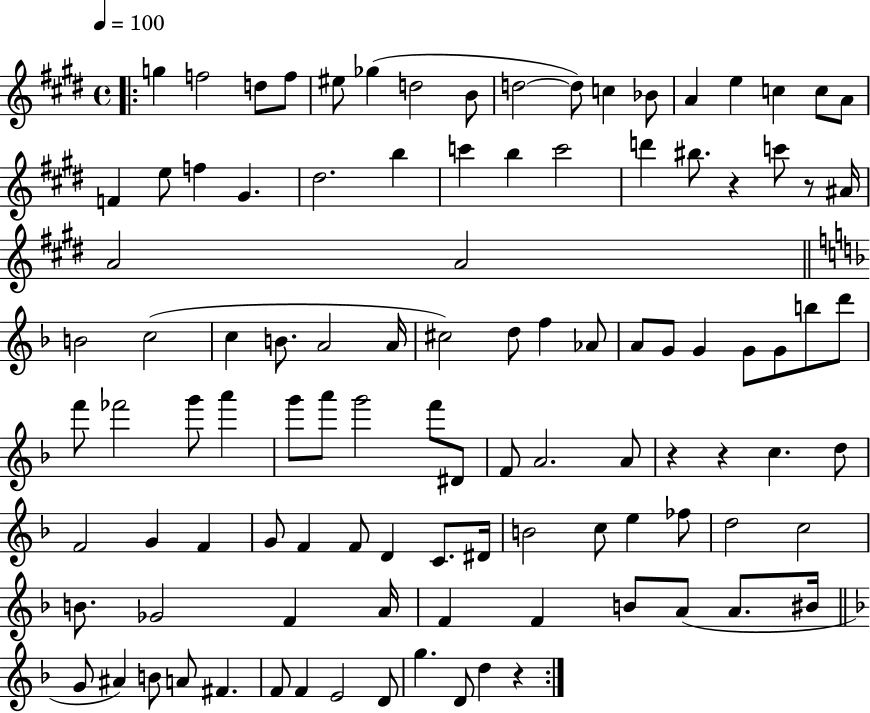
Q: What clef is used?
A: treble